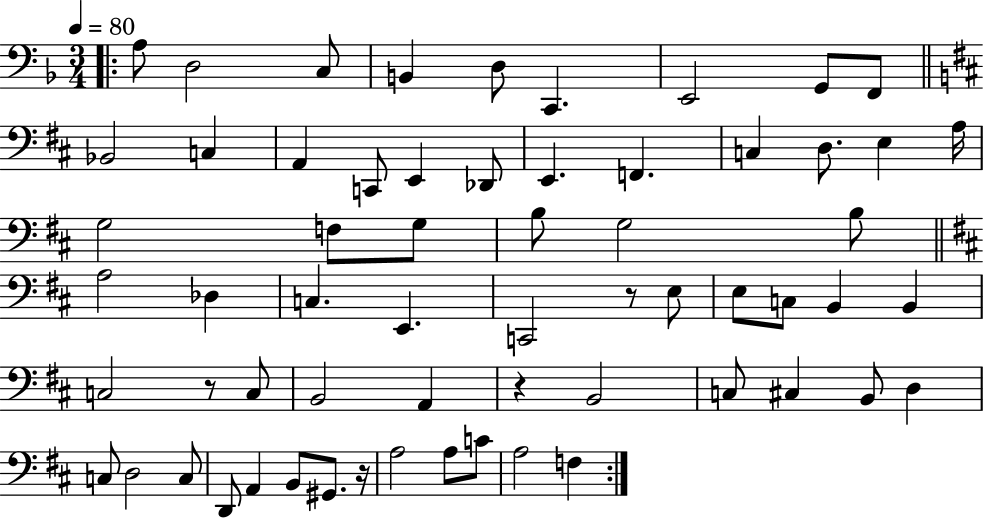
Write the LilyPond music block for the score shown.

{
  \clef bass
  \numericTimeSignature
  \time 3/4
  \key f \major
  \tempo 4 = 80
  \repeat volta 2 { \bar ".|:" a8 d2 c8 | b,4 d8 c,4. | e,2 g,8 f,8 | \bar "||" \break \key b \minor bes,2 c4 | a,4 c,8 e,4 des,8 | e,4. f,4. | c4 d8. e4 a16 | \break g2 f8 g8 | b8 g2 b8 | \bar "||" \break \key d \major a2 des4 | c4. e,4. | c,2 r8 e8 | e8 c8 b,4 b,4 | \break c2 r8 c8 | b,2 a,4 | r4 b,2 | c8 cis4 b,8 d4 | \break c8 d2 c8 | d,8 a,4 b,8 gis,8. r16 | a2 a8 c'8 | a2 f4 | \break }
}